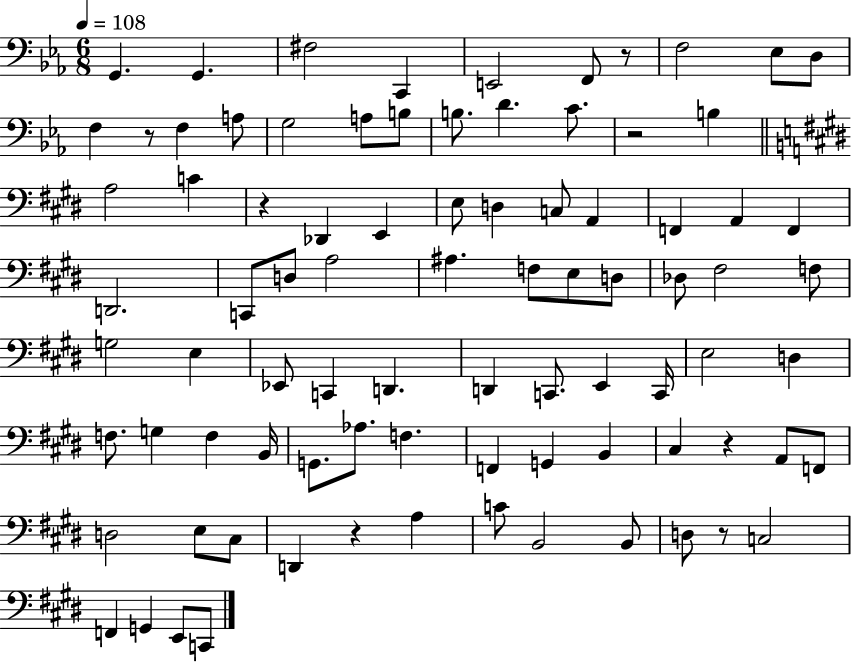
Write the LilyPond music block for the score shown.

{
  \clef bass
  \numericTimeSignature
  \time 6/8
  \key ees \major
  \tempo 4 = 108
  g,4. g,4. | fis2 c,4 | e,2 f,8 r8 | f2 ees8 d8 | \break f4 r8 f4 a8 | g2 a8 b8 | b8. d'4. c'8. | r2 b4 | \break \bar "||" \break \key e \major a2 c'4 | r4 des,4 e,4 | e8 d4 c8 a,4 | f,4 a,4 f,4 | \break d,2. | c,8 d8 a2 | ais4. f8 e8 d8 | des8 fis2 f8 | \break g2 e4 | ees,8 c,4 d,4. | d,4 c,8. e,4 c,16 | e2 d4 | \break f8. g4 f4 b,16 | g,8. aes8. f4. | f,4 g,4 b,4 | cis4 r4 a,8 f,8 | \break d2 e8 cis8 | d,4 r4 a4 | c'8 b,2 b,8 | d8 r8 c2 | \break f,4 g,4 e,8 c,8 | \bar "|."
}